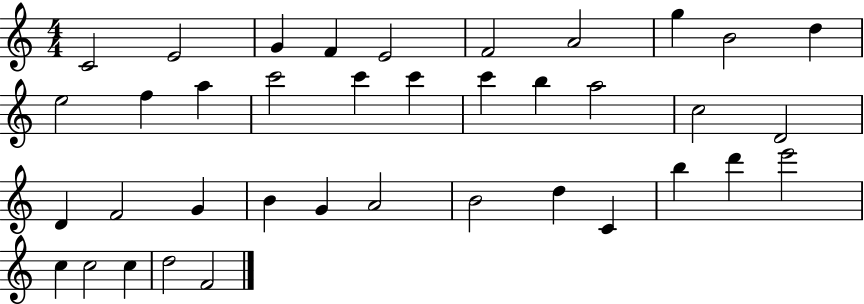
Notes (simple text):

C4/h E4/h G4/q F4/q E4/h F4/h A4/h G5/q B4/h D5/q E5/h F5/q A5/q C6/h C6/q C6/q C6/q B5/q A5/h C5/h D4/h D4/q F4/h G4/q B4/q G4/q A4/h B4/h D5/q C4/q B5/q D6/q E6/h C5/q C5/h C5/q D5/h F4/h